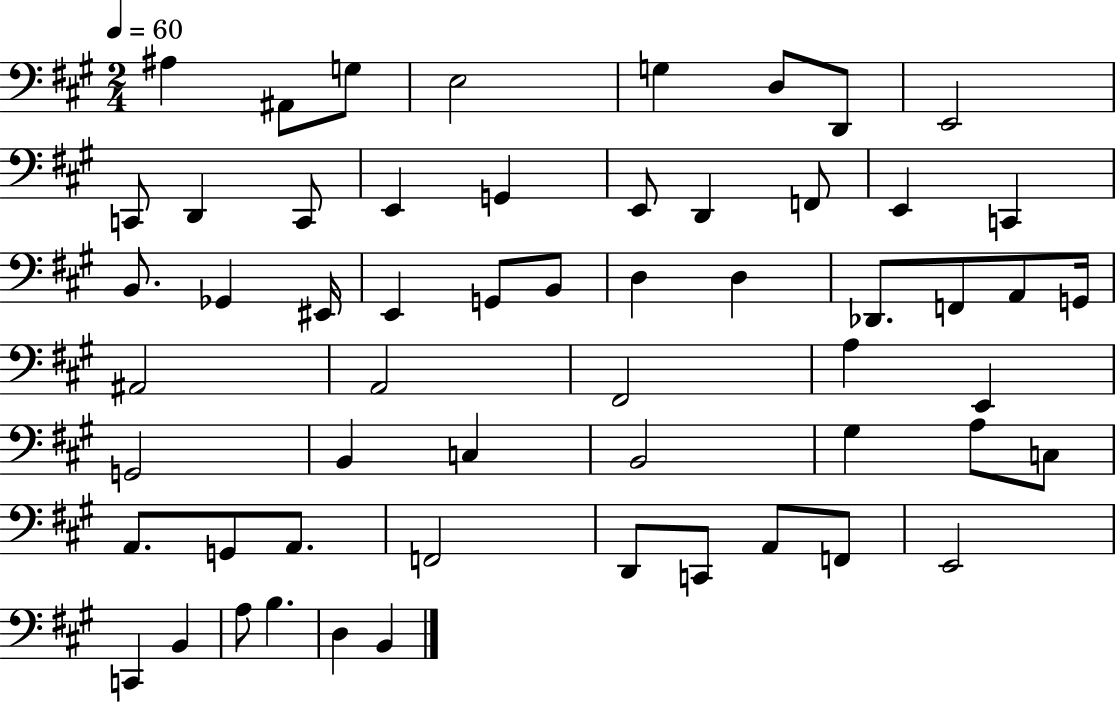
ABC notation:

X:1
T:
M:2/4
L:1/8
Q:1/4=60
K:A clef=bass
^A,2 ^A,, =G, | E,4 | =G,2 D, D,, | E,,4 |
=C,, D,,2 =C,, | E,,2 =G,,2 | E,, D,,2 =F,, | E,,2 =C,,2 |
B,,3/2 _G,,2 ^E,,/2 | E,,2 =G,, B,, | D,2 D,2 | _D,,3/2 =F,, A,, =G,,/2 |
^A,,4 | A,,4 | F,,4 | A,2 E,,2 |
=G,,4 | B,,2 =C,2 | B,,4 | G,2 A, =C, |
A,,3/2 =G,, A,,3/2 | =F,,4 | D,, =C,, A,, =F,, | E,,4 |
=C,,2 B,,2 | A, B,3 | D,2 B,,2 |]